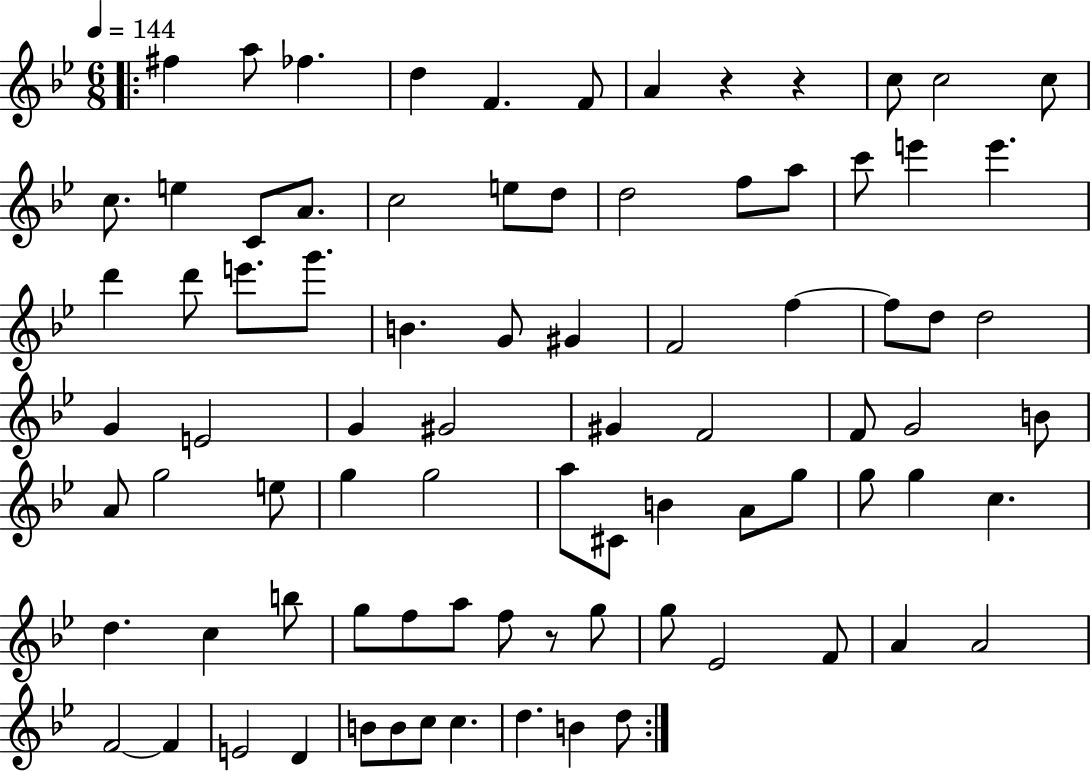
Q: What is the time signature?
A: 6/8